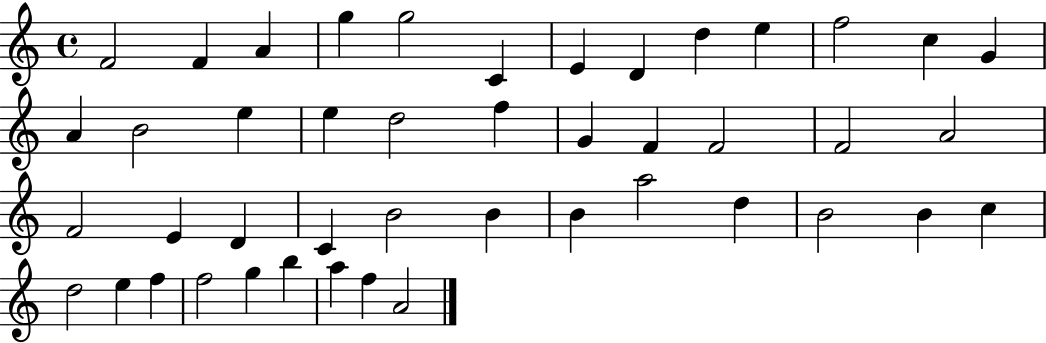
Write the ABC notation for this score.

X:1
T:
M:C
L:1/8
K:C
F4 F2 A2 | g2 g4 C2 | E2 D2 d2 e2 | f4 c2 G2 |
A2 B4 e2 | e2 d4 f2 | G2 F2 F4 | F4 A4 |
F4 E2 D2 | C2 B4 B2 | B2 a4 d2 | B4 B2 c2 |
d4 e2 f2 | f4 g2 b2 | a2 f2 A4 |]